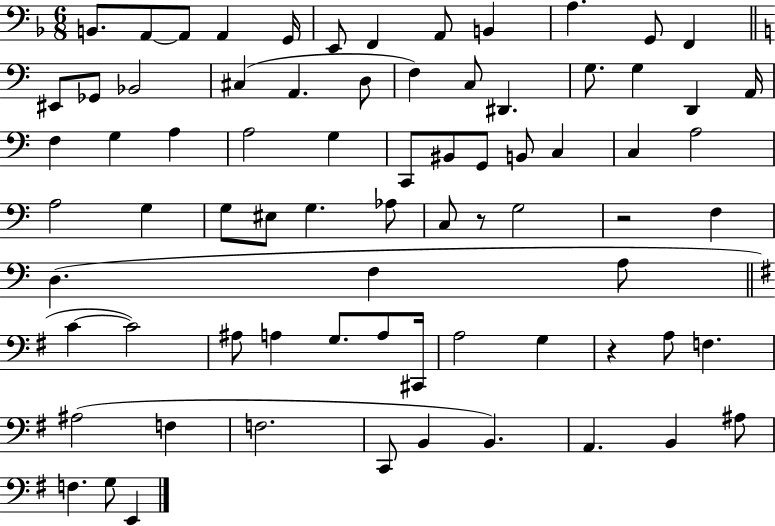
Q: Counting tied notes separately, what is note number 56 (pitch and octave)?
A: C#2